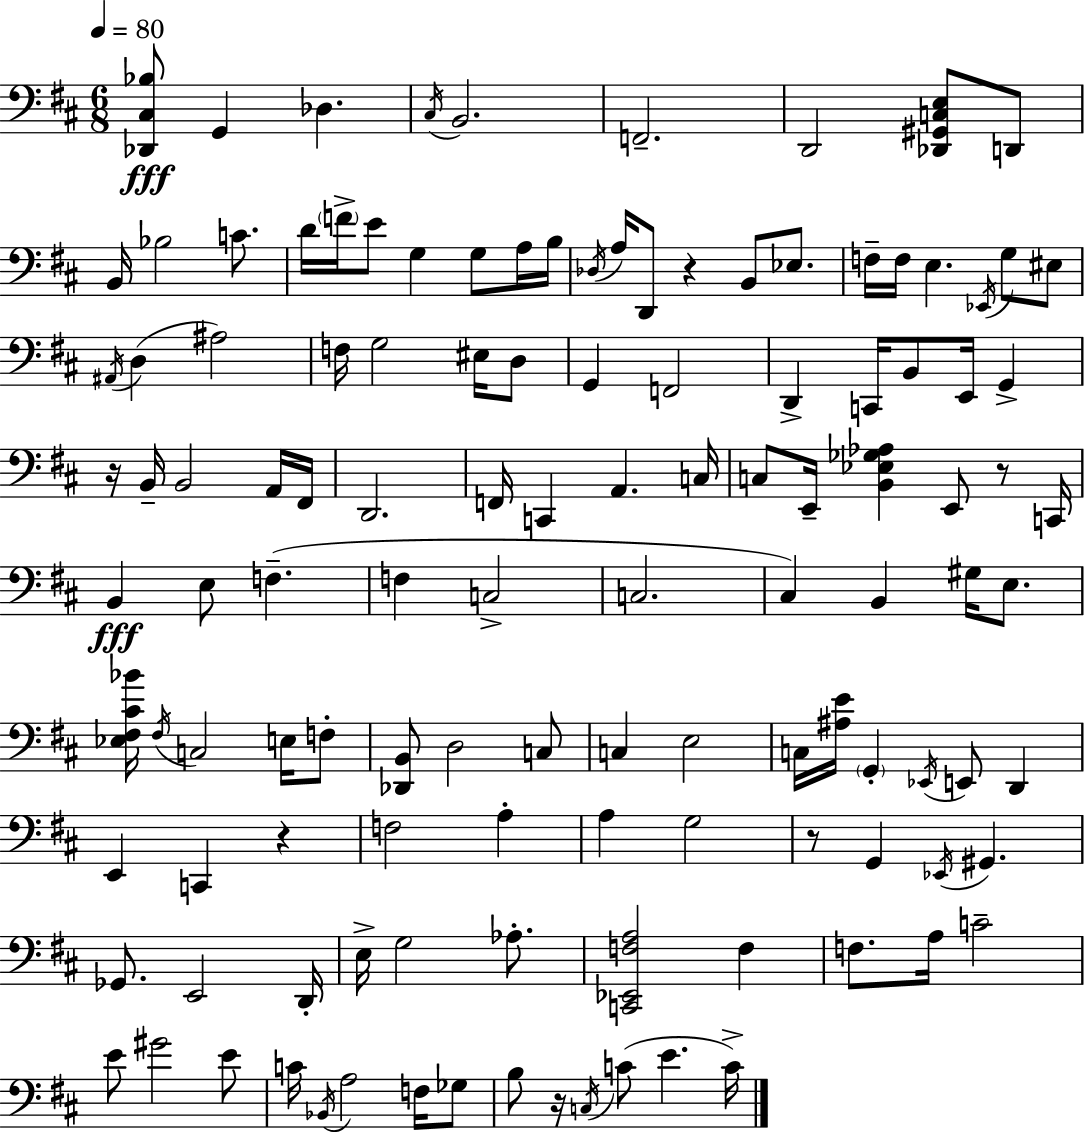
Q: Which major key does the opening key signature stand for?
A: D major